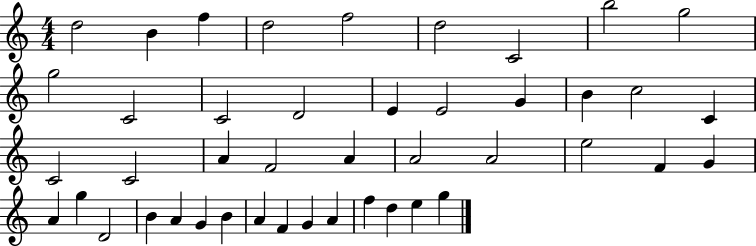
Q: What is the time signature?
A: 4/4